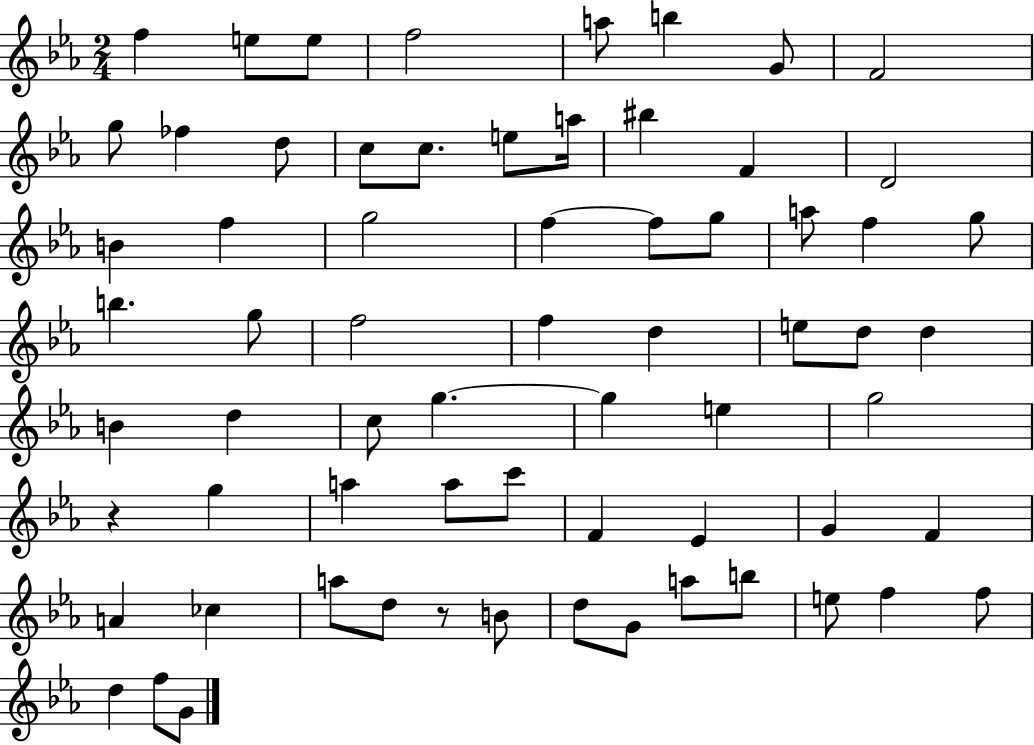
X:1
T:
M:2/4
L:1/8
K:Eb
f2 =e =e | f4 | =a =b2 G | F4 |
g _f2 d | c c3/2 =e =a/2 | ^b2 F2 | D4 |
=B2 f2 | g4 | f2- f g | =a f2 g |
=b3 g | f4 | f2 d2 | =e d d2 |
=B2 d2 | c g3- | g2 =e2 | g4 |
z2 g2 | =a2 =a c' | F2 E2 | G2 F2 |
=A2 _c2 | =a d z =B | d G =a =b | =e f2 f |
d2 f G |]